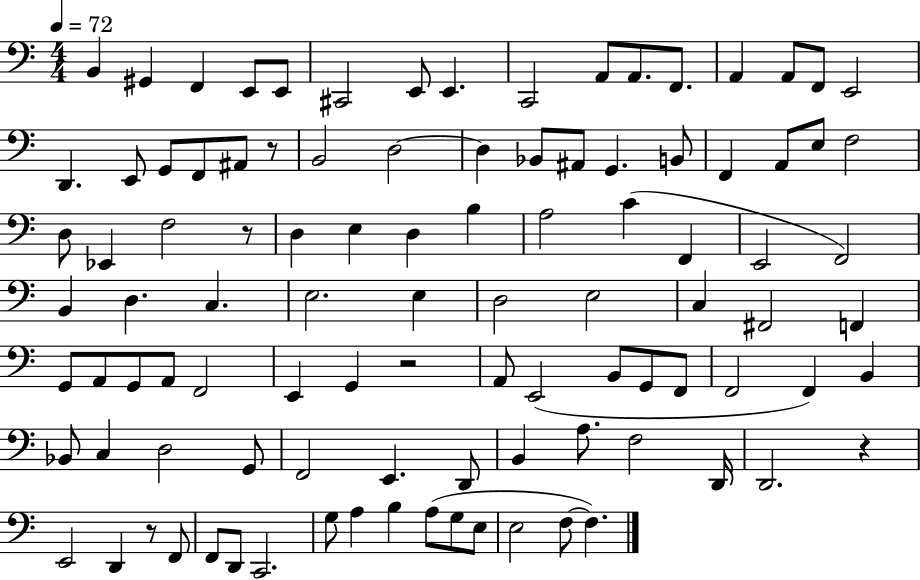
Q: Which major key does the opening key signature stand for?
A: C major